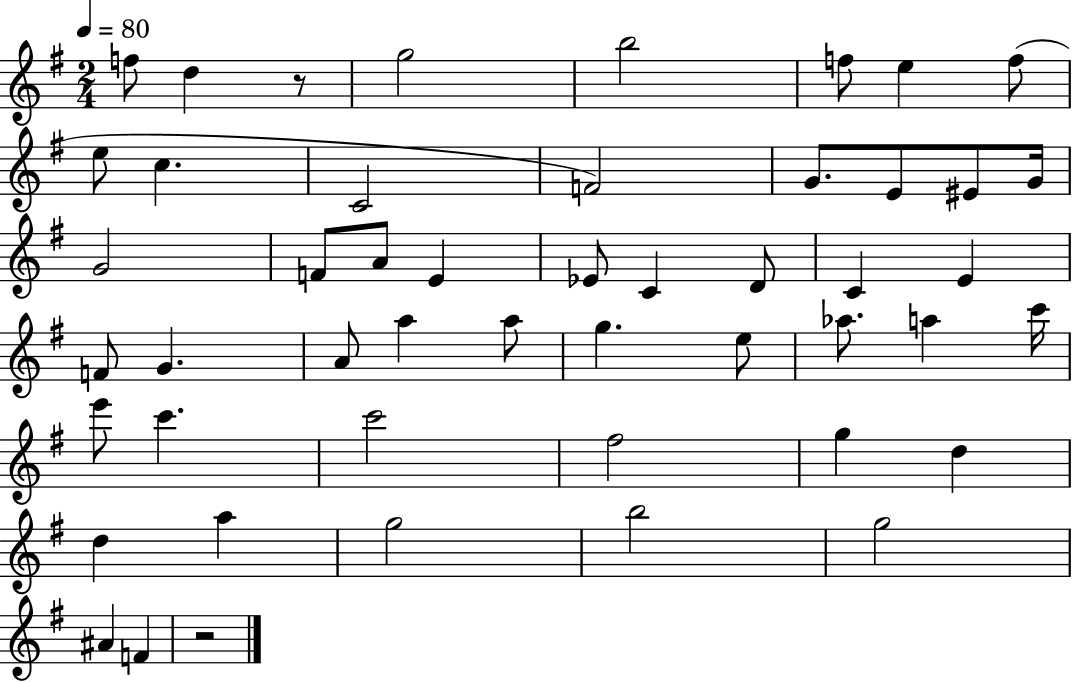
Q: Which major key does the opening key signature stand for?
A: G major